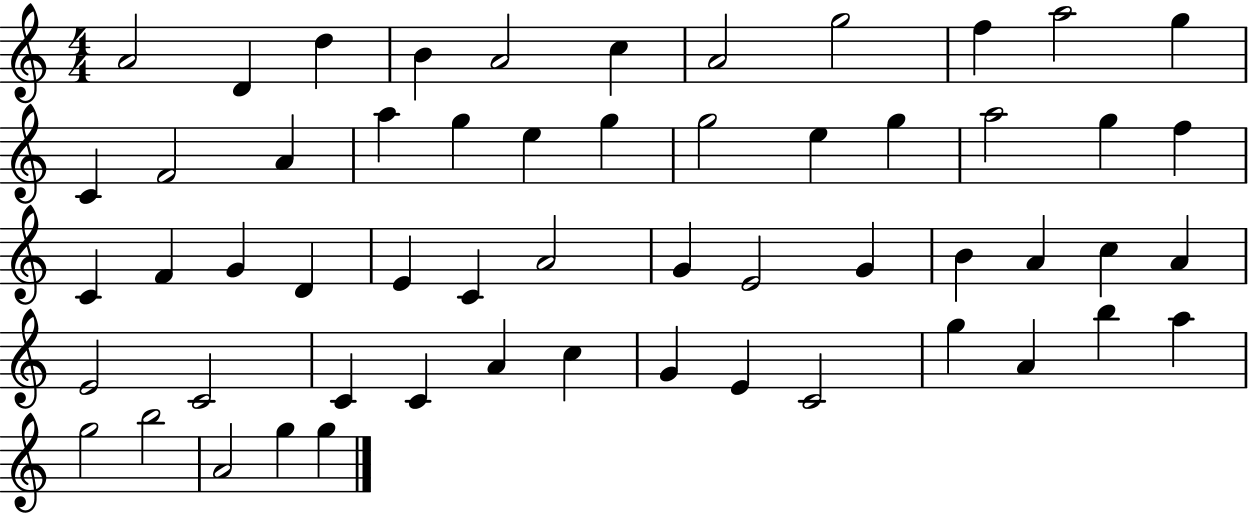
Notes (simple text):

A4/h D4/q D5/q B4/q A4/h C5/q A4/h G5/h F5/q A5/h G5/q C4/q F4/h A4/q A5/q G5/q E5/q G5/q G5/h E5/q G5/q A5/h G5/q F5/q C4/q F4/q G4/q D4/q E4/q C4/q A4/h G4/q E4/h G4/q B4/q A4/q C5/q A4/q E4/h C4/h C4/q C4/q A4/q C5/q G4/q E4/q C4/h G5/q A4/q B5/q A5/q G5/h B5/h A4/h G5/q G5/q